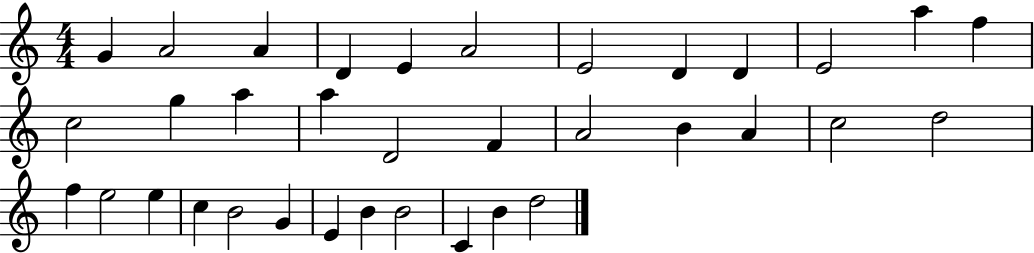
X:1
T:
M:4/4
L:1/8
K:C
G2 A4 A2 | D2 E2 A4 | E4 D2 D2 | E4 a2 f2 |
c4 g2 a2 | a2 D4 F2 | A4 B2 A2 | c4 d4 |
f2 e4 e2 | c2 B4 G2 | E2 B2 B4 | C2 B2 d4 |]